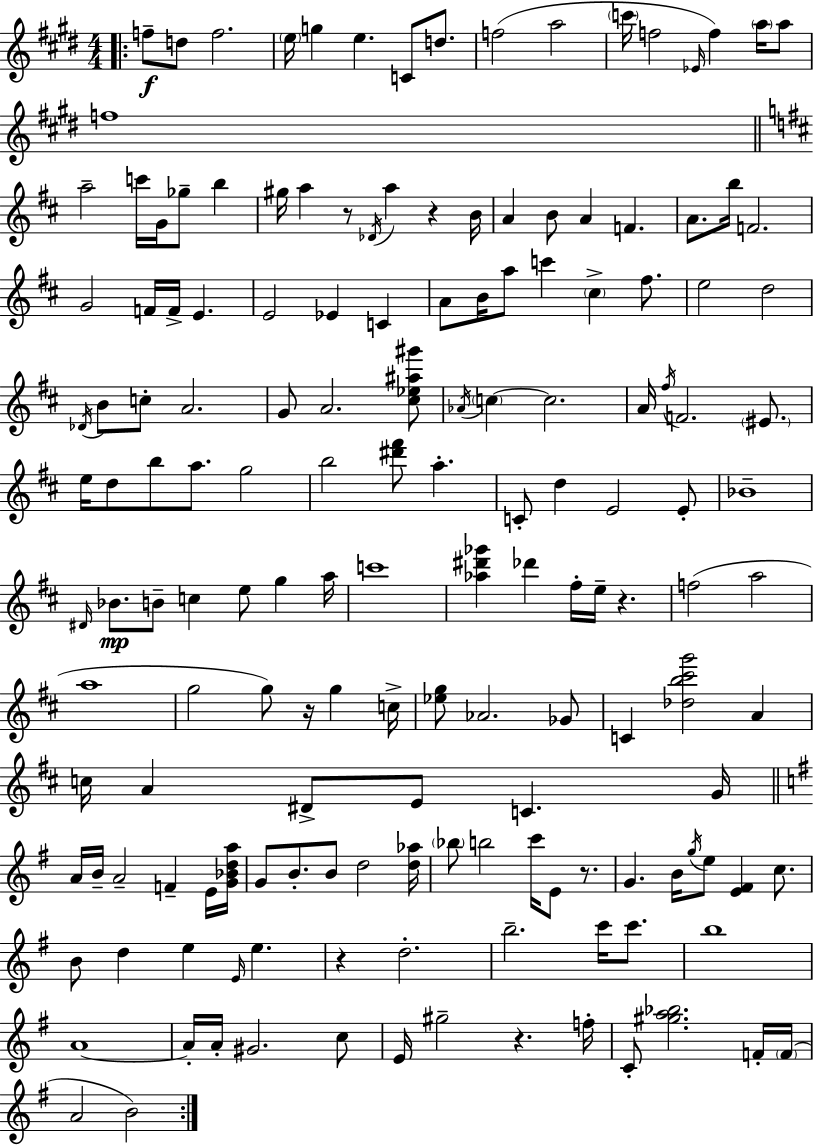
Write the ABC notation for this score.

X:1
T:
M:4/4
L:1/8
K:E
|: !f!!tenuto!=f =d =f6 | e/2 =g2 e3 =C =d3/2 | (=f4 a4 | =c'/2 =f4 {_E/2} =f2) a/2 a |
=f8 ||
K:Bm
!tenuto!a4 =c'/2 G/2 !tenuto!_g b2 | ^g/2 a2 z {/_D/2} a2 z2 B/2 | A2 B A2 =F3 | A3/2 b/2 =F6 |
G4 =F/2 !accent!=F/2 E3 | E4 _E2 =C2 | A B/2 a =c'2 !accent!^c2 f3/2 | e4 d4 |
{/_D/2} B .=c A6 | G A6 [c_e^a^g'] | {/_A/2} =c2- =c6 | A/2 {/f/2} =F6 ^E3/2 |
e/2 d b a3/2 g4 | b4 [^d'f'] .a3 | .=C d2 E4 .E | !tenuto!_B8 |
{^D/2} !mp!_B3/2 !tenuto!=B =c2 e g2 a/2 | =c'8 | [_a^d'_g']2 _d'2 .f/2 !tenuto!e/2 z3 | (=f4 a4 |
a8 | g4 g) z/2 g2 !accent!=c/2 | [_eg] _A6 _G | =C2 [_db^c'g']4 A2 |
=c/2 A2 !accent!^D E =C3 G/2 ||
K:G
A/2 !tenuto!B/2 !tenuto!A4 !tenuto!=F2 E/2 [G_Bda]/2 | G .B3/2 B d4 [d_a]/2 | _b =b4 c'/2 E z3/2 | G3 B/2 {/g/2} e [EF]2 c3/2 |
B d2 e2 {E/2} e3 | z2 .d6 | !tenuto!b6 c'/2 c'3/2 | b8 |
A8- | .A/2 .A/2 ^G6 c | E/2 !tenuto!^g4 z3 .=f/2 | .C [^ga_b]6 .=F/2 (=F/2 |
A4 B4) :|